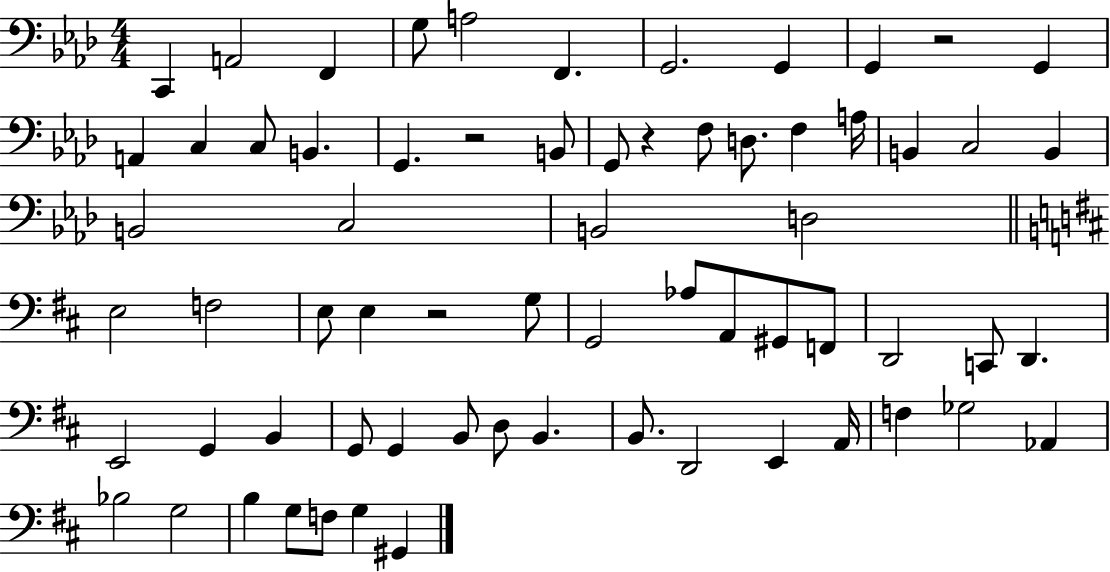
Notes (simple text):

C2/q A2/h F2/q G3/e A3/h F2/q. G2/h. G2/q G2/q R/h G2/q A2/q C3/q C3/e B2/q. G2/q. R/h B2/e G2/e R/q F3/e D3/e. F3/q A3/s B2/q C3/h B2/q B2/h C3/h B2/h D3/h E3/h F3/h E3/e E3/q R/h G3/e G2/h Ab3/e A2/e G#2/e F2/e D2/h C2/e D2/q. E2/h G2/q B2/q G2/e G2/q B2/e D3/e B2/q. B2/e. D2/h E2/q A2/s F3/q Gb3/h Ab2/q Bb3/h G3/h B3/q G3/e F3/e G3/q G#2/q